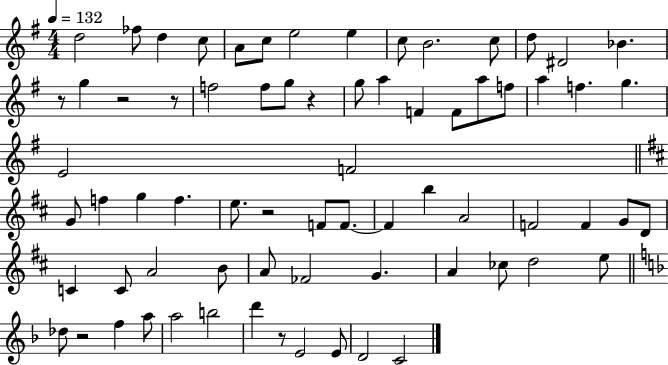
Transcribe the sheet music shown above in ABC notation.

X:1
T:
M:4/4
L:1/8
Q:1/4=132
K:G
d4 _f d2 c | A c e4 e2 | c B6 c | d ^D4 _B3 |
z g2 z4 z | =f4 =f g z2 | g a2 =F2 =F a =f | a2 =f3 g3 |
E4 =F4 ||
K:D
G =f2 g2 =f3 | e3/2 z4 =F =F3/2- | =F2 b2 A4 | =F4 =F2 G D |
=C2 =C A4 B | A _F4 G3 | A2 _c d4 e ||
K:F
_d z4 f2 a | a4 =b4 | d'2 z E4 E | D4 C4 |]